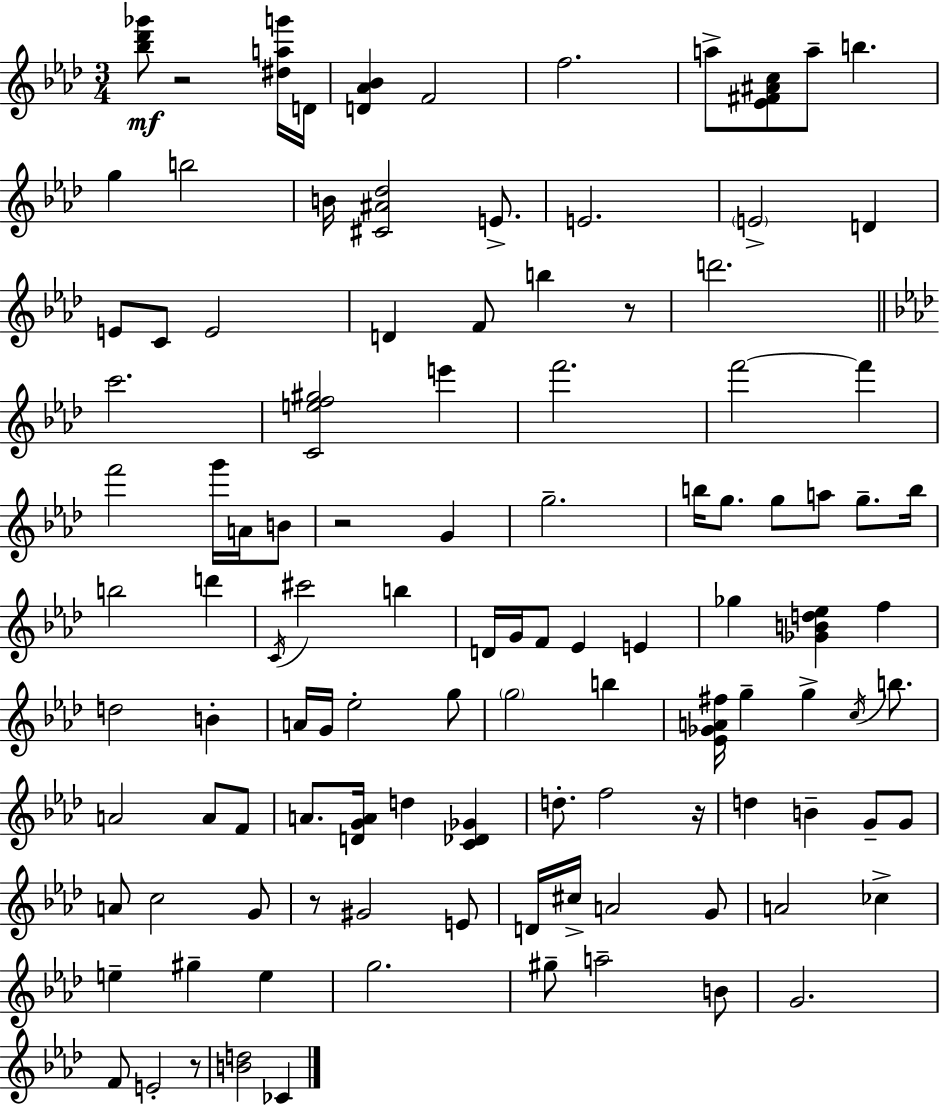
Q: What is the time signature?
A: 3/4